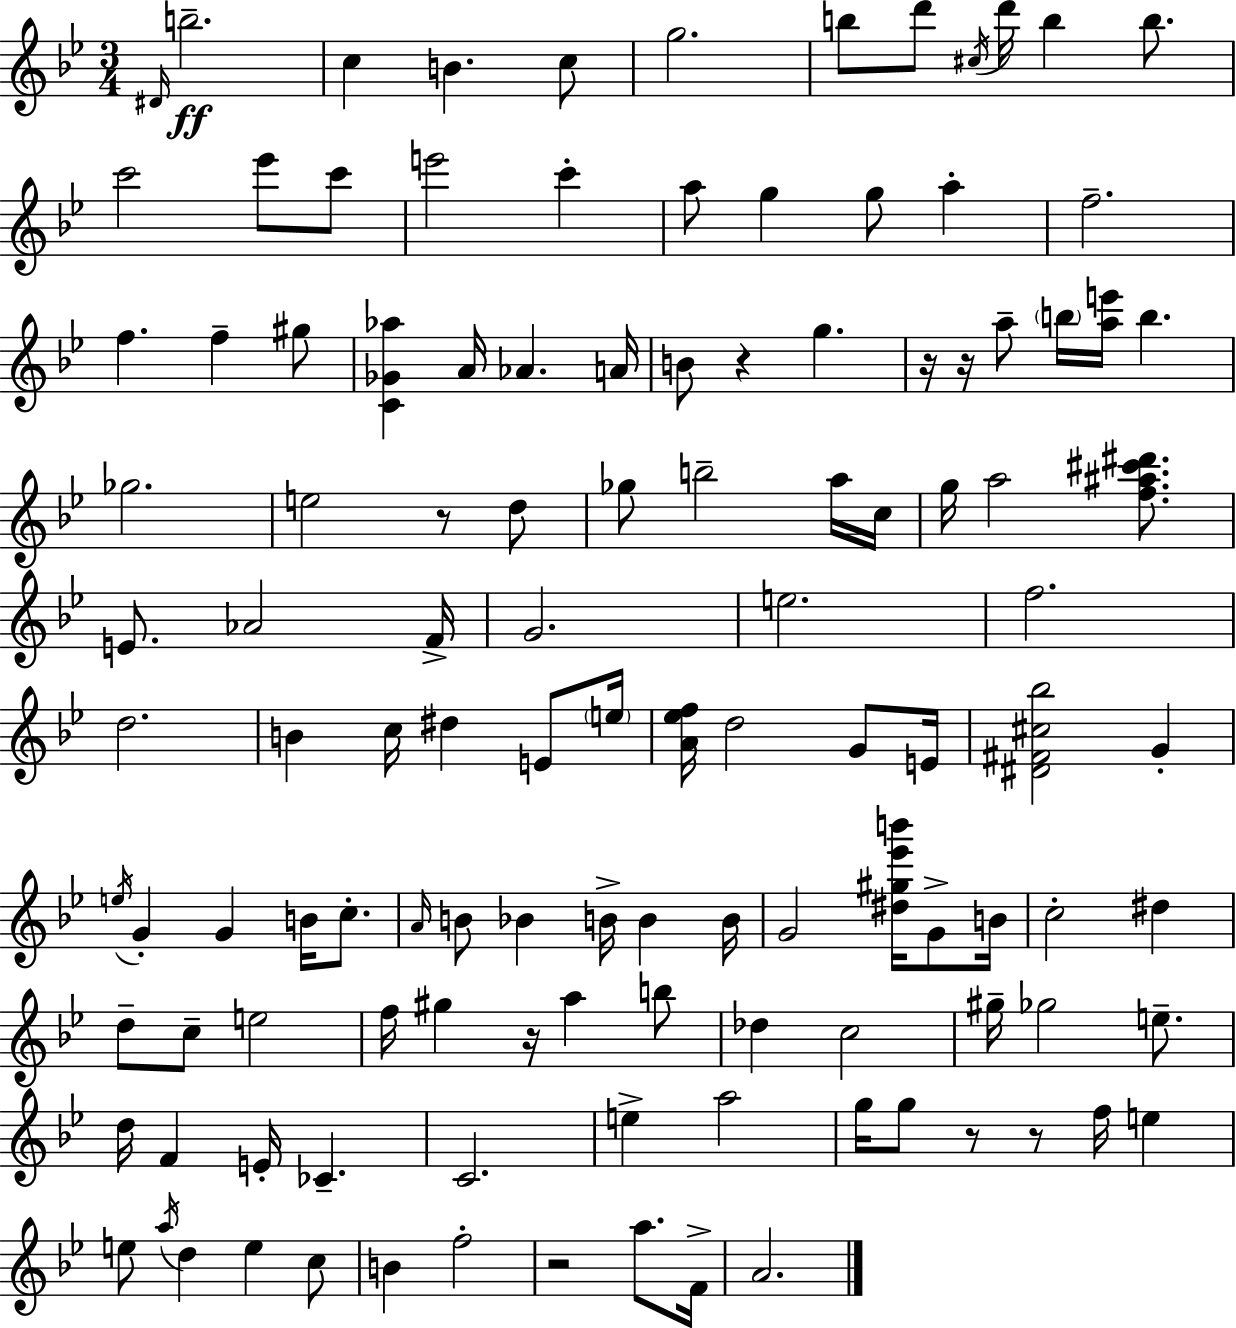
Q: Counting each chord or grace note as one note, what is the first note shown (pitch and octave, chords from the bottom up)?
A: D#4